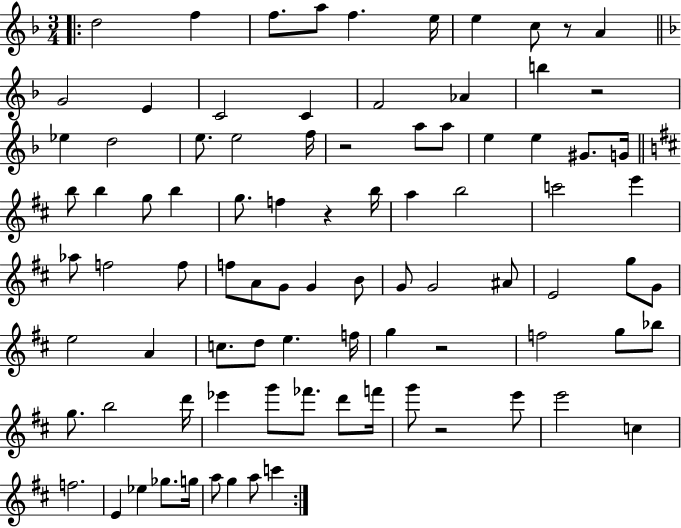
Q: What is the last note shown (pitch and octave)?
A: C6